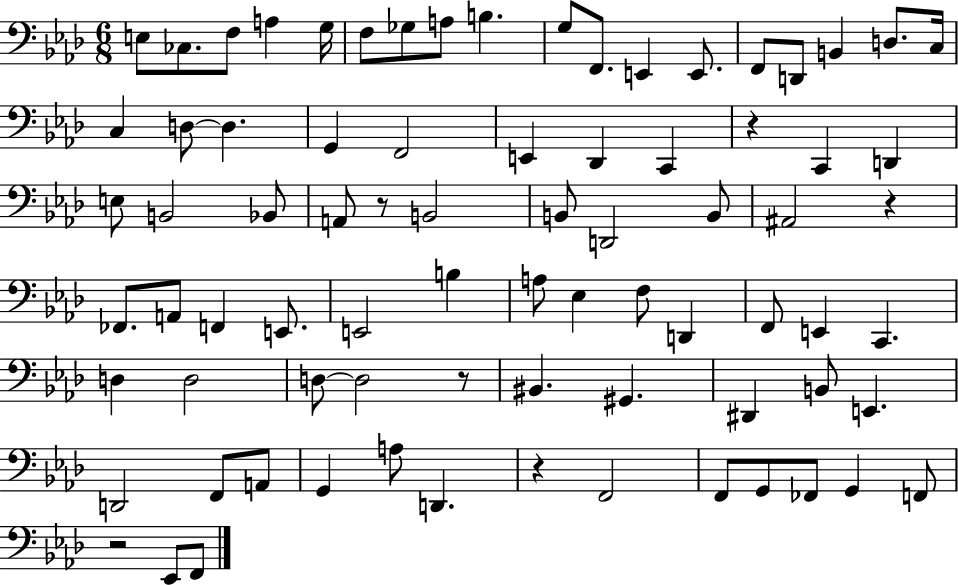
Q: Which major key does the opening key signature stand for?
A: Ab major